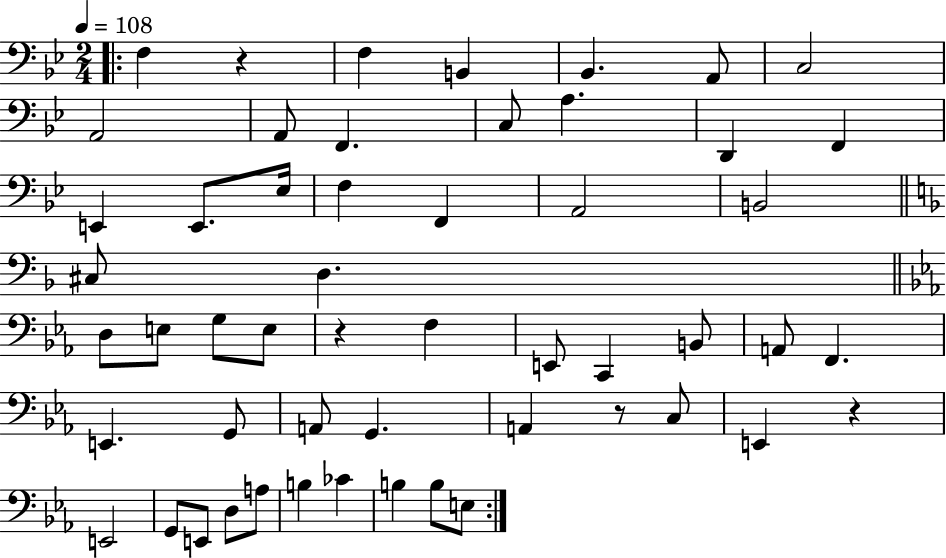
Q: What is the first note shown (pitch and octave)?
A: F3